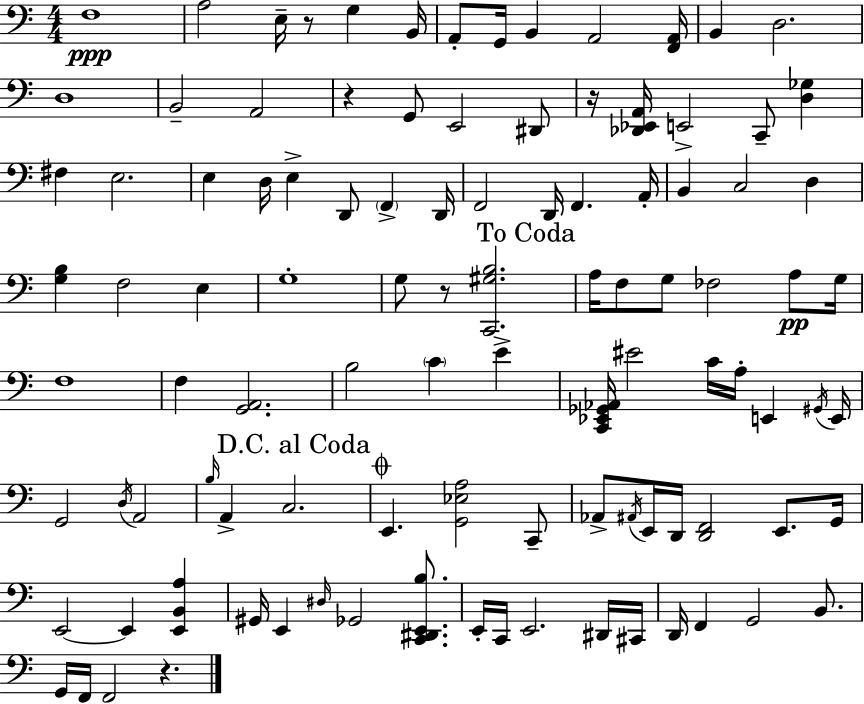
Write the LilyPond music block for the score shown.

{
  \clef bass
  \numericTimeSignature
  \time 4/4
  \key c \major
  f1\ppp | a2 e16-- r8 g4 b,16 | a,8-. g,16 b,4 a,2 <f, a,>16 | b,4 d2. | \break d1 | b,2-- a,2 | r4 g,8 e,2 dis,8 | r16 <des, ees, a,>16 e,2-> c,8-- <d ges>4 | \break fis4 e2. | e4 d16 e4-> d,8 \parenthesize f,4-> d,16 | f,2 d,16 f,4. a,16-. | b,4 c2 d4 | \break <g b>4 f2 e4 | g1-. | g8 r8 <c, gis b>2. | \once \override Score.RehearsalMark.break-visibility = #begin-of-line-invisible \once \override Score.RehearsalMark.self-alignment-X = #RIGHT \mark "To Coda" a16 f8 g8 fes2 a8\pp g16 | \break f1 | f4 <g, a,>2. | b2 \parenthesize c'4 e'4-> | <c, ees, ges, aes,>16 eis'2 c'16 a16-. e,4 \acciaccatura { gis,16 } e,16 | \break g,2 \acciaccatura { d16 } a,2 | \grace { b16 } a,4-> c2. | \once \override Score.RehearsalMark.break-visibility = #begin-of-line-invisible \once \override Score.RehearsalMark.self-alignment-X = #RIGHT \mark "D.C. al Coda" <>^\markup { \musicglyph "scripts.coda" } e,4. <g, ees a>2 c,8-- | aes,8-> \acciaccatura { ais,16 } e,16 d,16 <d, f,>2 e,8. g,16 | \break e,2~ e,4 <e, b, a>4 | gis,16 e,4 \grace { dis16 } ges,2 <c, dis, e, b>8. | e,16-. c,16 e,2. dis,16 cis,16 | d,16 f,4 g,2 b,8. | \break g,16 f,16 f,2 r4. | \bar "|."
}